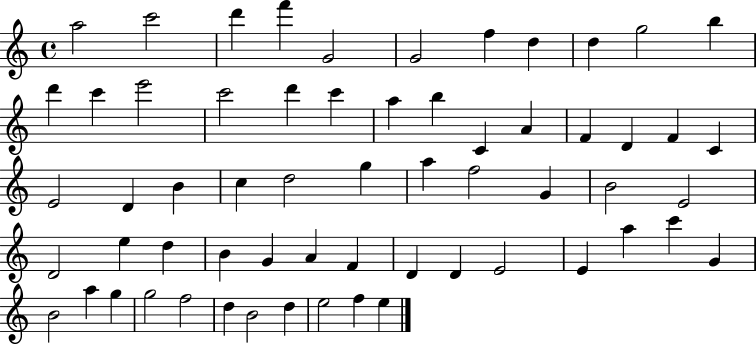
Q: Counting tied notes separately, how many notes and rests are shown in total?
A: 61